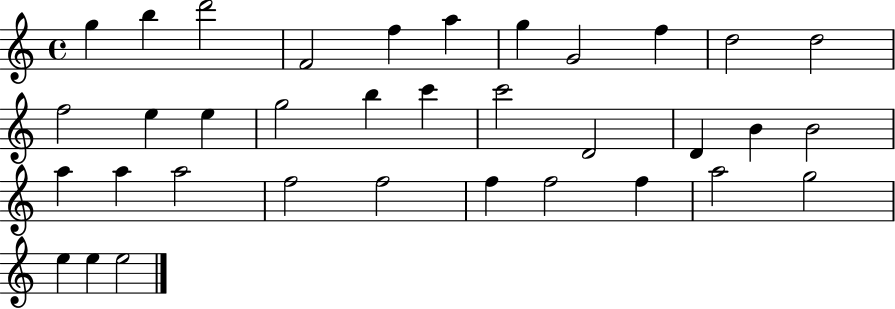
{
  \clef treble
  \time 4/4
  \defaultTimeSignature
  \key c \major
  g''4 b''4 d'''2 | f'2 f''4 a''4 | g''4 g'2 f''4 | d''2 d''2 | \break f''2 e''4 e''4 | g''2 b''4 c'''4 | c'''2 d'2 | d'4 b'4 b'2 | \break a''4 a''4 a''2 | f''2 f''2 | f''4 f''2 f''4 | a''2 g''2 | \break e''4 e''4 e''2 | \bar "|."
}